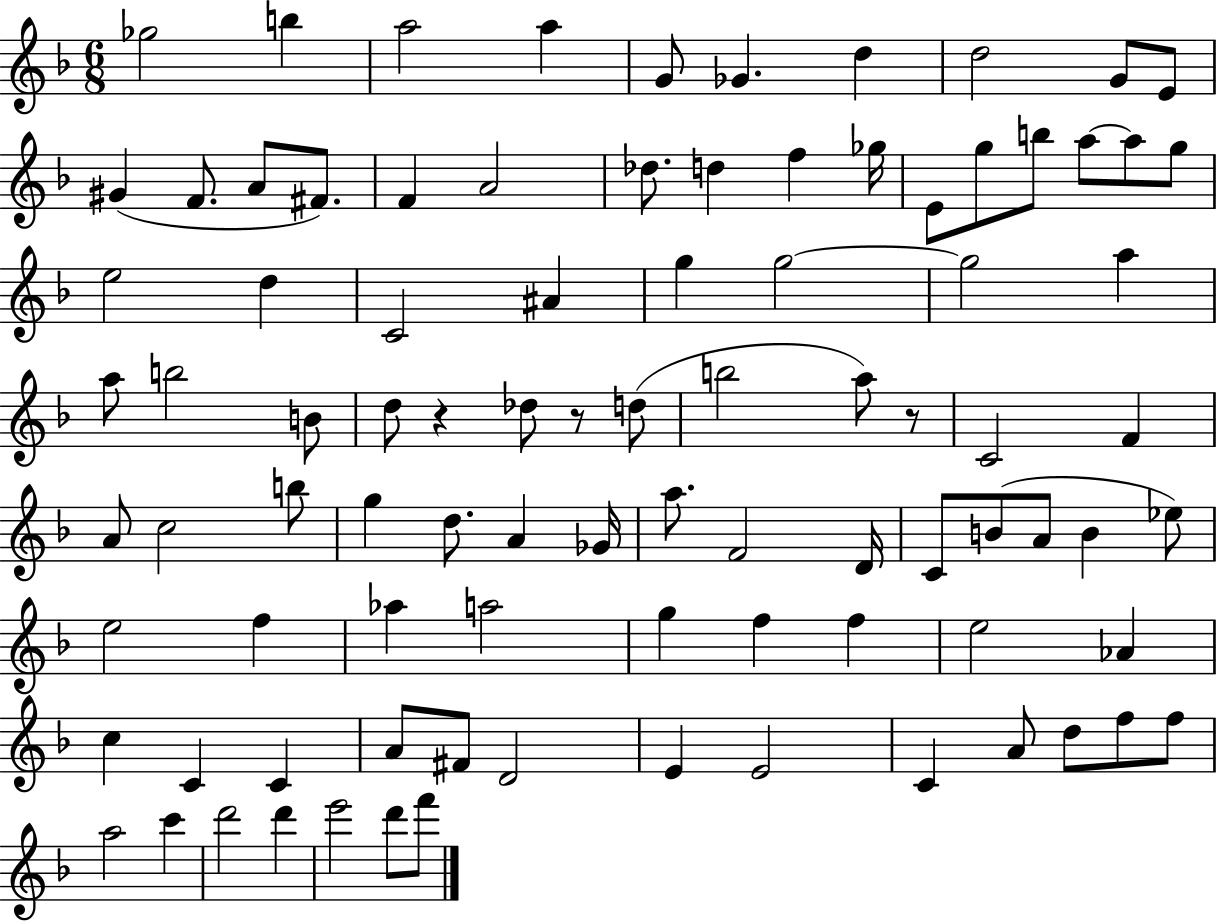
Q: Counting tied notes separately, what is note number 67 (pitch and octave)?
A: E5